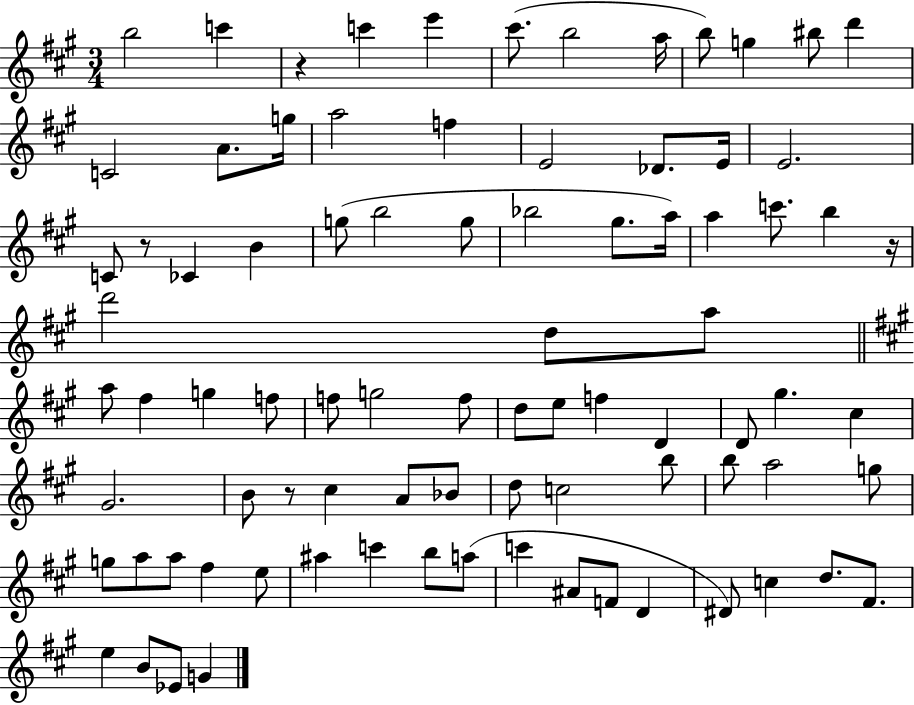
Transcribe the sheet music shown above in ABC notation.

X:1
T:
M:3/4
L:1/8
K:A
b4 =c'2 | z2 =c'2 e'2 | (c'3/2 b4 a/2 | b) =g2 ^b d'2 |
=C4 A3/2 =g/2 | a4 =f2 | E4 _D3/2 E/2 | E6 |
=C z _C2 B2 | (=g b4 =g | _b4 g3/2 a/2) | a2 =c'3/2 b2 z/2 |
d'4 d a ||
K:A
a f2 =g2 =f | =f =g4 =f | d e =f2 D2 | D g3 c2 |
G6 | B z c2 A _B | d =c4 b | b a4 =g |
=g a a f2 e | ^a2 =c'2 b (=a | =c'2 ^A =F D2 | ^D) =c2 =d3/2 F3/2 |
e2 B _E =G2 |]